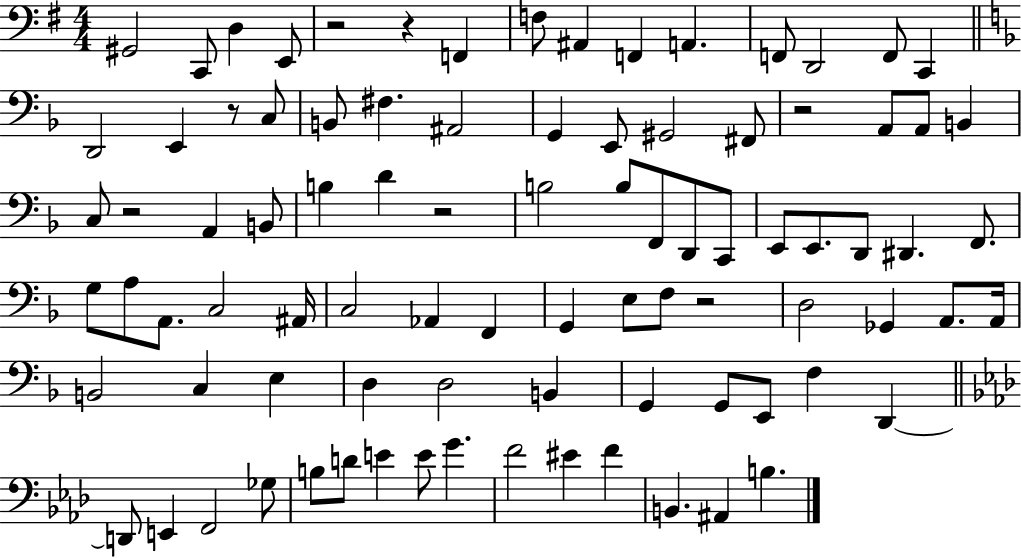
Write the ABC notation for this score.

X:1
T:
M:4/4
L:1/8
K:G clef=bass
^G,,4 C,, D,2 E,, | z4 z2 =F,,2 | =F, ^A,,2 =F,,2 =A,,3 | =F,, D,,4 =F,, C,,2 ||
K:F clef=bass
D,,4 E,,2 z C, | =B,, ^F,3 ^A,,4 | G,,2 E,, ^G,,4 ^F,, | z4 A,, A,, =B,,2 |
C, z4 A,,2 =B,, | =B,2 D2 z4 | =B,4 =B, F,, D,, C,, | E,, E,,3/2 D,, ^D,,3 F,,3/2 |
G, A, A,,3/2 C,4 ^A,,/2 | C,4 _A,,2 F,,2 | G,,2 E, F, z4 | D,4 _G,,2 A,,3/2 A,,/2 |
=B,,4 C,2 E,2 | D,2 D,4 =B,,2 | G,,2 G,, E,, F,2 D,,2- ||
K:Ab clef=bass
=D,, =E,,2 F,,4 _G, | =B, =D =E2 =E G3 | F4 ^E2 F2 | =B,,3 ^A,,2 =B,3 |]